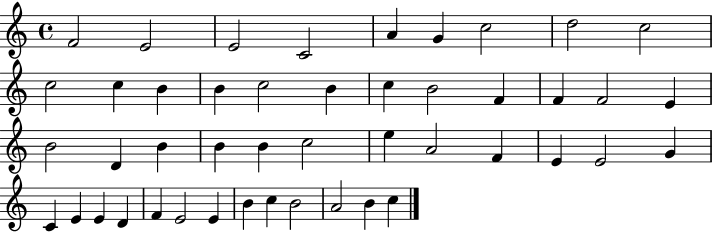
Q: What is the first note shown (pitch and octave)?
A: F4